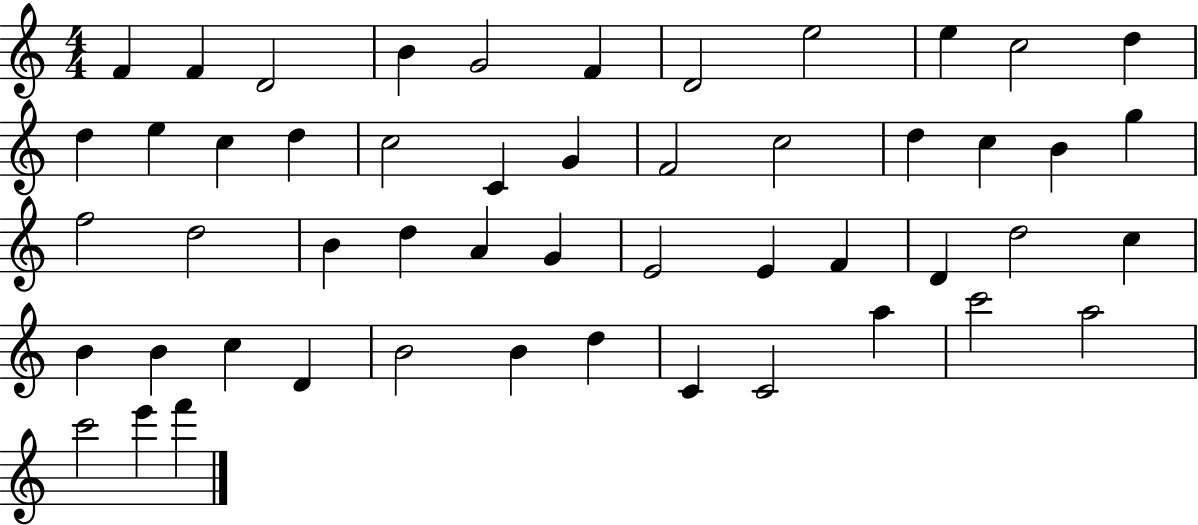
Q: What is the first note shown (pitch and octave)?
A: F4